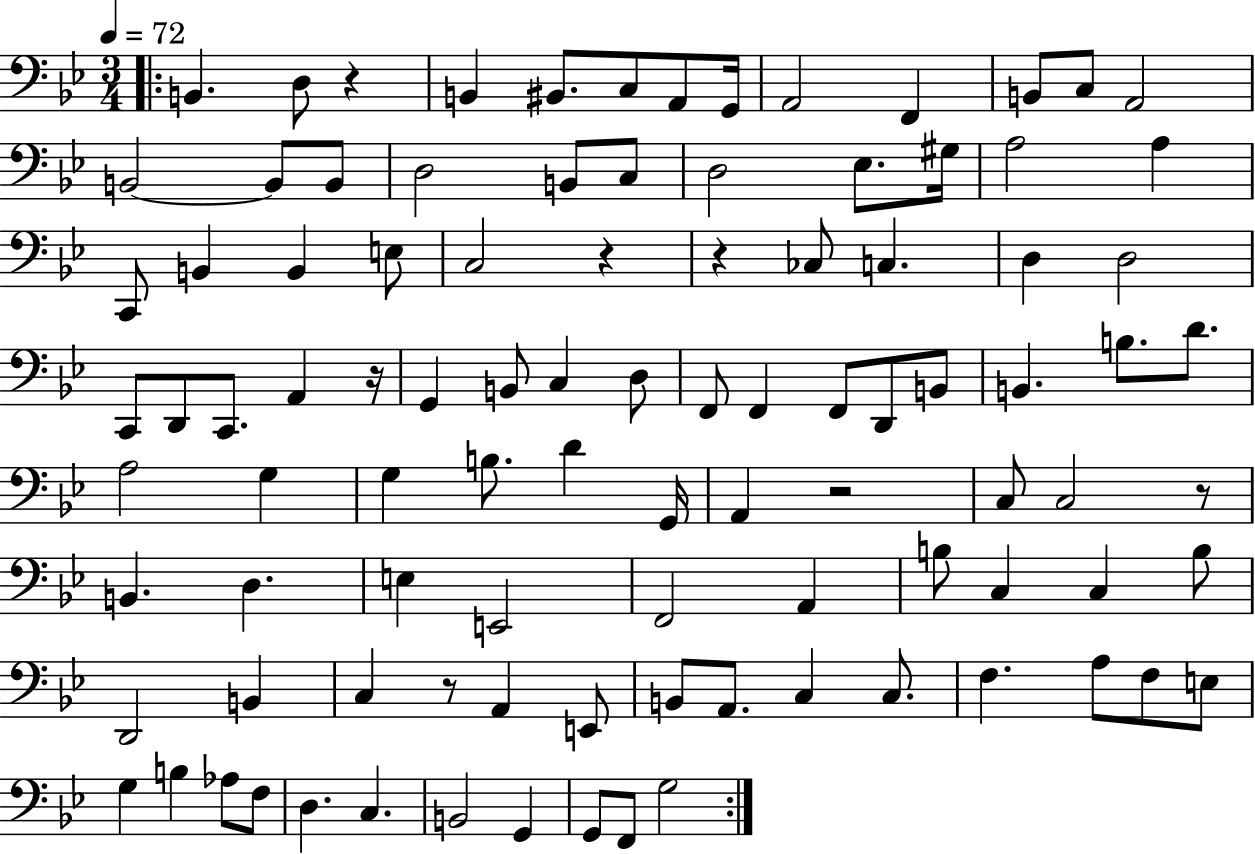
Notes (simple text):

B2/q. D3/e R/q B2/q B#2/e. C3/e A2/e G2/s A2/h F2/q B2/e C3/e A2/h B2/h B2/e B2/e D3/h B2/e C3/e D3/h Eb3/e. G#3/s A3/h A3/q C2/e B2/q B2/q E3/e C3/h R/q R/q Cb3/e C3/q. D3/q D3/h C2/e D2/e C2/e. A2/q R/s G2/q B2/e C3/q D3/e F2/e F2/q F2/e D2/e B2/e B2/q. B3/e. D4/e. A3/h G3/q G3/q B3/e. D4/q G2/s A2/q R/h C3/e C3/h R/e B2/q. D3/q. E3/q E2/h F2/h A2/q B3/e C3/q C3/q B3/e D2/h B2/q C3/q R/e A2/q E2/e B2/e A2/e. C3/q C3/e. F3/q. A3/e F3/e E3/e G3/q B3/q Ab3/e F3/e D3/q. C3/q. B2/h G2/q G2/e F2/e G3/h